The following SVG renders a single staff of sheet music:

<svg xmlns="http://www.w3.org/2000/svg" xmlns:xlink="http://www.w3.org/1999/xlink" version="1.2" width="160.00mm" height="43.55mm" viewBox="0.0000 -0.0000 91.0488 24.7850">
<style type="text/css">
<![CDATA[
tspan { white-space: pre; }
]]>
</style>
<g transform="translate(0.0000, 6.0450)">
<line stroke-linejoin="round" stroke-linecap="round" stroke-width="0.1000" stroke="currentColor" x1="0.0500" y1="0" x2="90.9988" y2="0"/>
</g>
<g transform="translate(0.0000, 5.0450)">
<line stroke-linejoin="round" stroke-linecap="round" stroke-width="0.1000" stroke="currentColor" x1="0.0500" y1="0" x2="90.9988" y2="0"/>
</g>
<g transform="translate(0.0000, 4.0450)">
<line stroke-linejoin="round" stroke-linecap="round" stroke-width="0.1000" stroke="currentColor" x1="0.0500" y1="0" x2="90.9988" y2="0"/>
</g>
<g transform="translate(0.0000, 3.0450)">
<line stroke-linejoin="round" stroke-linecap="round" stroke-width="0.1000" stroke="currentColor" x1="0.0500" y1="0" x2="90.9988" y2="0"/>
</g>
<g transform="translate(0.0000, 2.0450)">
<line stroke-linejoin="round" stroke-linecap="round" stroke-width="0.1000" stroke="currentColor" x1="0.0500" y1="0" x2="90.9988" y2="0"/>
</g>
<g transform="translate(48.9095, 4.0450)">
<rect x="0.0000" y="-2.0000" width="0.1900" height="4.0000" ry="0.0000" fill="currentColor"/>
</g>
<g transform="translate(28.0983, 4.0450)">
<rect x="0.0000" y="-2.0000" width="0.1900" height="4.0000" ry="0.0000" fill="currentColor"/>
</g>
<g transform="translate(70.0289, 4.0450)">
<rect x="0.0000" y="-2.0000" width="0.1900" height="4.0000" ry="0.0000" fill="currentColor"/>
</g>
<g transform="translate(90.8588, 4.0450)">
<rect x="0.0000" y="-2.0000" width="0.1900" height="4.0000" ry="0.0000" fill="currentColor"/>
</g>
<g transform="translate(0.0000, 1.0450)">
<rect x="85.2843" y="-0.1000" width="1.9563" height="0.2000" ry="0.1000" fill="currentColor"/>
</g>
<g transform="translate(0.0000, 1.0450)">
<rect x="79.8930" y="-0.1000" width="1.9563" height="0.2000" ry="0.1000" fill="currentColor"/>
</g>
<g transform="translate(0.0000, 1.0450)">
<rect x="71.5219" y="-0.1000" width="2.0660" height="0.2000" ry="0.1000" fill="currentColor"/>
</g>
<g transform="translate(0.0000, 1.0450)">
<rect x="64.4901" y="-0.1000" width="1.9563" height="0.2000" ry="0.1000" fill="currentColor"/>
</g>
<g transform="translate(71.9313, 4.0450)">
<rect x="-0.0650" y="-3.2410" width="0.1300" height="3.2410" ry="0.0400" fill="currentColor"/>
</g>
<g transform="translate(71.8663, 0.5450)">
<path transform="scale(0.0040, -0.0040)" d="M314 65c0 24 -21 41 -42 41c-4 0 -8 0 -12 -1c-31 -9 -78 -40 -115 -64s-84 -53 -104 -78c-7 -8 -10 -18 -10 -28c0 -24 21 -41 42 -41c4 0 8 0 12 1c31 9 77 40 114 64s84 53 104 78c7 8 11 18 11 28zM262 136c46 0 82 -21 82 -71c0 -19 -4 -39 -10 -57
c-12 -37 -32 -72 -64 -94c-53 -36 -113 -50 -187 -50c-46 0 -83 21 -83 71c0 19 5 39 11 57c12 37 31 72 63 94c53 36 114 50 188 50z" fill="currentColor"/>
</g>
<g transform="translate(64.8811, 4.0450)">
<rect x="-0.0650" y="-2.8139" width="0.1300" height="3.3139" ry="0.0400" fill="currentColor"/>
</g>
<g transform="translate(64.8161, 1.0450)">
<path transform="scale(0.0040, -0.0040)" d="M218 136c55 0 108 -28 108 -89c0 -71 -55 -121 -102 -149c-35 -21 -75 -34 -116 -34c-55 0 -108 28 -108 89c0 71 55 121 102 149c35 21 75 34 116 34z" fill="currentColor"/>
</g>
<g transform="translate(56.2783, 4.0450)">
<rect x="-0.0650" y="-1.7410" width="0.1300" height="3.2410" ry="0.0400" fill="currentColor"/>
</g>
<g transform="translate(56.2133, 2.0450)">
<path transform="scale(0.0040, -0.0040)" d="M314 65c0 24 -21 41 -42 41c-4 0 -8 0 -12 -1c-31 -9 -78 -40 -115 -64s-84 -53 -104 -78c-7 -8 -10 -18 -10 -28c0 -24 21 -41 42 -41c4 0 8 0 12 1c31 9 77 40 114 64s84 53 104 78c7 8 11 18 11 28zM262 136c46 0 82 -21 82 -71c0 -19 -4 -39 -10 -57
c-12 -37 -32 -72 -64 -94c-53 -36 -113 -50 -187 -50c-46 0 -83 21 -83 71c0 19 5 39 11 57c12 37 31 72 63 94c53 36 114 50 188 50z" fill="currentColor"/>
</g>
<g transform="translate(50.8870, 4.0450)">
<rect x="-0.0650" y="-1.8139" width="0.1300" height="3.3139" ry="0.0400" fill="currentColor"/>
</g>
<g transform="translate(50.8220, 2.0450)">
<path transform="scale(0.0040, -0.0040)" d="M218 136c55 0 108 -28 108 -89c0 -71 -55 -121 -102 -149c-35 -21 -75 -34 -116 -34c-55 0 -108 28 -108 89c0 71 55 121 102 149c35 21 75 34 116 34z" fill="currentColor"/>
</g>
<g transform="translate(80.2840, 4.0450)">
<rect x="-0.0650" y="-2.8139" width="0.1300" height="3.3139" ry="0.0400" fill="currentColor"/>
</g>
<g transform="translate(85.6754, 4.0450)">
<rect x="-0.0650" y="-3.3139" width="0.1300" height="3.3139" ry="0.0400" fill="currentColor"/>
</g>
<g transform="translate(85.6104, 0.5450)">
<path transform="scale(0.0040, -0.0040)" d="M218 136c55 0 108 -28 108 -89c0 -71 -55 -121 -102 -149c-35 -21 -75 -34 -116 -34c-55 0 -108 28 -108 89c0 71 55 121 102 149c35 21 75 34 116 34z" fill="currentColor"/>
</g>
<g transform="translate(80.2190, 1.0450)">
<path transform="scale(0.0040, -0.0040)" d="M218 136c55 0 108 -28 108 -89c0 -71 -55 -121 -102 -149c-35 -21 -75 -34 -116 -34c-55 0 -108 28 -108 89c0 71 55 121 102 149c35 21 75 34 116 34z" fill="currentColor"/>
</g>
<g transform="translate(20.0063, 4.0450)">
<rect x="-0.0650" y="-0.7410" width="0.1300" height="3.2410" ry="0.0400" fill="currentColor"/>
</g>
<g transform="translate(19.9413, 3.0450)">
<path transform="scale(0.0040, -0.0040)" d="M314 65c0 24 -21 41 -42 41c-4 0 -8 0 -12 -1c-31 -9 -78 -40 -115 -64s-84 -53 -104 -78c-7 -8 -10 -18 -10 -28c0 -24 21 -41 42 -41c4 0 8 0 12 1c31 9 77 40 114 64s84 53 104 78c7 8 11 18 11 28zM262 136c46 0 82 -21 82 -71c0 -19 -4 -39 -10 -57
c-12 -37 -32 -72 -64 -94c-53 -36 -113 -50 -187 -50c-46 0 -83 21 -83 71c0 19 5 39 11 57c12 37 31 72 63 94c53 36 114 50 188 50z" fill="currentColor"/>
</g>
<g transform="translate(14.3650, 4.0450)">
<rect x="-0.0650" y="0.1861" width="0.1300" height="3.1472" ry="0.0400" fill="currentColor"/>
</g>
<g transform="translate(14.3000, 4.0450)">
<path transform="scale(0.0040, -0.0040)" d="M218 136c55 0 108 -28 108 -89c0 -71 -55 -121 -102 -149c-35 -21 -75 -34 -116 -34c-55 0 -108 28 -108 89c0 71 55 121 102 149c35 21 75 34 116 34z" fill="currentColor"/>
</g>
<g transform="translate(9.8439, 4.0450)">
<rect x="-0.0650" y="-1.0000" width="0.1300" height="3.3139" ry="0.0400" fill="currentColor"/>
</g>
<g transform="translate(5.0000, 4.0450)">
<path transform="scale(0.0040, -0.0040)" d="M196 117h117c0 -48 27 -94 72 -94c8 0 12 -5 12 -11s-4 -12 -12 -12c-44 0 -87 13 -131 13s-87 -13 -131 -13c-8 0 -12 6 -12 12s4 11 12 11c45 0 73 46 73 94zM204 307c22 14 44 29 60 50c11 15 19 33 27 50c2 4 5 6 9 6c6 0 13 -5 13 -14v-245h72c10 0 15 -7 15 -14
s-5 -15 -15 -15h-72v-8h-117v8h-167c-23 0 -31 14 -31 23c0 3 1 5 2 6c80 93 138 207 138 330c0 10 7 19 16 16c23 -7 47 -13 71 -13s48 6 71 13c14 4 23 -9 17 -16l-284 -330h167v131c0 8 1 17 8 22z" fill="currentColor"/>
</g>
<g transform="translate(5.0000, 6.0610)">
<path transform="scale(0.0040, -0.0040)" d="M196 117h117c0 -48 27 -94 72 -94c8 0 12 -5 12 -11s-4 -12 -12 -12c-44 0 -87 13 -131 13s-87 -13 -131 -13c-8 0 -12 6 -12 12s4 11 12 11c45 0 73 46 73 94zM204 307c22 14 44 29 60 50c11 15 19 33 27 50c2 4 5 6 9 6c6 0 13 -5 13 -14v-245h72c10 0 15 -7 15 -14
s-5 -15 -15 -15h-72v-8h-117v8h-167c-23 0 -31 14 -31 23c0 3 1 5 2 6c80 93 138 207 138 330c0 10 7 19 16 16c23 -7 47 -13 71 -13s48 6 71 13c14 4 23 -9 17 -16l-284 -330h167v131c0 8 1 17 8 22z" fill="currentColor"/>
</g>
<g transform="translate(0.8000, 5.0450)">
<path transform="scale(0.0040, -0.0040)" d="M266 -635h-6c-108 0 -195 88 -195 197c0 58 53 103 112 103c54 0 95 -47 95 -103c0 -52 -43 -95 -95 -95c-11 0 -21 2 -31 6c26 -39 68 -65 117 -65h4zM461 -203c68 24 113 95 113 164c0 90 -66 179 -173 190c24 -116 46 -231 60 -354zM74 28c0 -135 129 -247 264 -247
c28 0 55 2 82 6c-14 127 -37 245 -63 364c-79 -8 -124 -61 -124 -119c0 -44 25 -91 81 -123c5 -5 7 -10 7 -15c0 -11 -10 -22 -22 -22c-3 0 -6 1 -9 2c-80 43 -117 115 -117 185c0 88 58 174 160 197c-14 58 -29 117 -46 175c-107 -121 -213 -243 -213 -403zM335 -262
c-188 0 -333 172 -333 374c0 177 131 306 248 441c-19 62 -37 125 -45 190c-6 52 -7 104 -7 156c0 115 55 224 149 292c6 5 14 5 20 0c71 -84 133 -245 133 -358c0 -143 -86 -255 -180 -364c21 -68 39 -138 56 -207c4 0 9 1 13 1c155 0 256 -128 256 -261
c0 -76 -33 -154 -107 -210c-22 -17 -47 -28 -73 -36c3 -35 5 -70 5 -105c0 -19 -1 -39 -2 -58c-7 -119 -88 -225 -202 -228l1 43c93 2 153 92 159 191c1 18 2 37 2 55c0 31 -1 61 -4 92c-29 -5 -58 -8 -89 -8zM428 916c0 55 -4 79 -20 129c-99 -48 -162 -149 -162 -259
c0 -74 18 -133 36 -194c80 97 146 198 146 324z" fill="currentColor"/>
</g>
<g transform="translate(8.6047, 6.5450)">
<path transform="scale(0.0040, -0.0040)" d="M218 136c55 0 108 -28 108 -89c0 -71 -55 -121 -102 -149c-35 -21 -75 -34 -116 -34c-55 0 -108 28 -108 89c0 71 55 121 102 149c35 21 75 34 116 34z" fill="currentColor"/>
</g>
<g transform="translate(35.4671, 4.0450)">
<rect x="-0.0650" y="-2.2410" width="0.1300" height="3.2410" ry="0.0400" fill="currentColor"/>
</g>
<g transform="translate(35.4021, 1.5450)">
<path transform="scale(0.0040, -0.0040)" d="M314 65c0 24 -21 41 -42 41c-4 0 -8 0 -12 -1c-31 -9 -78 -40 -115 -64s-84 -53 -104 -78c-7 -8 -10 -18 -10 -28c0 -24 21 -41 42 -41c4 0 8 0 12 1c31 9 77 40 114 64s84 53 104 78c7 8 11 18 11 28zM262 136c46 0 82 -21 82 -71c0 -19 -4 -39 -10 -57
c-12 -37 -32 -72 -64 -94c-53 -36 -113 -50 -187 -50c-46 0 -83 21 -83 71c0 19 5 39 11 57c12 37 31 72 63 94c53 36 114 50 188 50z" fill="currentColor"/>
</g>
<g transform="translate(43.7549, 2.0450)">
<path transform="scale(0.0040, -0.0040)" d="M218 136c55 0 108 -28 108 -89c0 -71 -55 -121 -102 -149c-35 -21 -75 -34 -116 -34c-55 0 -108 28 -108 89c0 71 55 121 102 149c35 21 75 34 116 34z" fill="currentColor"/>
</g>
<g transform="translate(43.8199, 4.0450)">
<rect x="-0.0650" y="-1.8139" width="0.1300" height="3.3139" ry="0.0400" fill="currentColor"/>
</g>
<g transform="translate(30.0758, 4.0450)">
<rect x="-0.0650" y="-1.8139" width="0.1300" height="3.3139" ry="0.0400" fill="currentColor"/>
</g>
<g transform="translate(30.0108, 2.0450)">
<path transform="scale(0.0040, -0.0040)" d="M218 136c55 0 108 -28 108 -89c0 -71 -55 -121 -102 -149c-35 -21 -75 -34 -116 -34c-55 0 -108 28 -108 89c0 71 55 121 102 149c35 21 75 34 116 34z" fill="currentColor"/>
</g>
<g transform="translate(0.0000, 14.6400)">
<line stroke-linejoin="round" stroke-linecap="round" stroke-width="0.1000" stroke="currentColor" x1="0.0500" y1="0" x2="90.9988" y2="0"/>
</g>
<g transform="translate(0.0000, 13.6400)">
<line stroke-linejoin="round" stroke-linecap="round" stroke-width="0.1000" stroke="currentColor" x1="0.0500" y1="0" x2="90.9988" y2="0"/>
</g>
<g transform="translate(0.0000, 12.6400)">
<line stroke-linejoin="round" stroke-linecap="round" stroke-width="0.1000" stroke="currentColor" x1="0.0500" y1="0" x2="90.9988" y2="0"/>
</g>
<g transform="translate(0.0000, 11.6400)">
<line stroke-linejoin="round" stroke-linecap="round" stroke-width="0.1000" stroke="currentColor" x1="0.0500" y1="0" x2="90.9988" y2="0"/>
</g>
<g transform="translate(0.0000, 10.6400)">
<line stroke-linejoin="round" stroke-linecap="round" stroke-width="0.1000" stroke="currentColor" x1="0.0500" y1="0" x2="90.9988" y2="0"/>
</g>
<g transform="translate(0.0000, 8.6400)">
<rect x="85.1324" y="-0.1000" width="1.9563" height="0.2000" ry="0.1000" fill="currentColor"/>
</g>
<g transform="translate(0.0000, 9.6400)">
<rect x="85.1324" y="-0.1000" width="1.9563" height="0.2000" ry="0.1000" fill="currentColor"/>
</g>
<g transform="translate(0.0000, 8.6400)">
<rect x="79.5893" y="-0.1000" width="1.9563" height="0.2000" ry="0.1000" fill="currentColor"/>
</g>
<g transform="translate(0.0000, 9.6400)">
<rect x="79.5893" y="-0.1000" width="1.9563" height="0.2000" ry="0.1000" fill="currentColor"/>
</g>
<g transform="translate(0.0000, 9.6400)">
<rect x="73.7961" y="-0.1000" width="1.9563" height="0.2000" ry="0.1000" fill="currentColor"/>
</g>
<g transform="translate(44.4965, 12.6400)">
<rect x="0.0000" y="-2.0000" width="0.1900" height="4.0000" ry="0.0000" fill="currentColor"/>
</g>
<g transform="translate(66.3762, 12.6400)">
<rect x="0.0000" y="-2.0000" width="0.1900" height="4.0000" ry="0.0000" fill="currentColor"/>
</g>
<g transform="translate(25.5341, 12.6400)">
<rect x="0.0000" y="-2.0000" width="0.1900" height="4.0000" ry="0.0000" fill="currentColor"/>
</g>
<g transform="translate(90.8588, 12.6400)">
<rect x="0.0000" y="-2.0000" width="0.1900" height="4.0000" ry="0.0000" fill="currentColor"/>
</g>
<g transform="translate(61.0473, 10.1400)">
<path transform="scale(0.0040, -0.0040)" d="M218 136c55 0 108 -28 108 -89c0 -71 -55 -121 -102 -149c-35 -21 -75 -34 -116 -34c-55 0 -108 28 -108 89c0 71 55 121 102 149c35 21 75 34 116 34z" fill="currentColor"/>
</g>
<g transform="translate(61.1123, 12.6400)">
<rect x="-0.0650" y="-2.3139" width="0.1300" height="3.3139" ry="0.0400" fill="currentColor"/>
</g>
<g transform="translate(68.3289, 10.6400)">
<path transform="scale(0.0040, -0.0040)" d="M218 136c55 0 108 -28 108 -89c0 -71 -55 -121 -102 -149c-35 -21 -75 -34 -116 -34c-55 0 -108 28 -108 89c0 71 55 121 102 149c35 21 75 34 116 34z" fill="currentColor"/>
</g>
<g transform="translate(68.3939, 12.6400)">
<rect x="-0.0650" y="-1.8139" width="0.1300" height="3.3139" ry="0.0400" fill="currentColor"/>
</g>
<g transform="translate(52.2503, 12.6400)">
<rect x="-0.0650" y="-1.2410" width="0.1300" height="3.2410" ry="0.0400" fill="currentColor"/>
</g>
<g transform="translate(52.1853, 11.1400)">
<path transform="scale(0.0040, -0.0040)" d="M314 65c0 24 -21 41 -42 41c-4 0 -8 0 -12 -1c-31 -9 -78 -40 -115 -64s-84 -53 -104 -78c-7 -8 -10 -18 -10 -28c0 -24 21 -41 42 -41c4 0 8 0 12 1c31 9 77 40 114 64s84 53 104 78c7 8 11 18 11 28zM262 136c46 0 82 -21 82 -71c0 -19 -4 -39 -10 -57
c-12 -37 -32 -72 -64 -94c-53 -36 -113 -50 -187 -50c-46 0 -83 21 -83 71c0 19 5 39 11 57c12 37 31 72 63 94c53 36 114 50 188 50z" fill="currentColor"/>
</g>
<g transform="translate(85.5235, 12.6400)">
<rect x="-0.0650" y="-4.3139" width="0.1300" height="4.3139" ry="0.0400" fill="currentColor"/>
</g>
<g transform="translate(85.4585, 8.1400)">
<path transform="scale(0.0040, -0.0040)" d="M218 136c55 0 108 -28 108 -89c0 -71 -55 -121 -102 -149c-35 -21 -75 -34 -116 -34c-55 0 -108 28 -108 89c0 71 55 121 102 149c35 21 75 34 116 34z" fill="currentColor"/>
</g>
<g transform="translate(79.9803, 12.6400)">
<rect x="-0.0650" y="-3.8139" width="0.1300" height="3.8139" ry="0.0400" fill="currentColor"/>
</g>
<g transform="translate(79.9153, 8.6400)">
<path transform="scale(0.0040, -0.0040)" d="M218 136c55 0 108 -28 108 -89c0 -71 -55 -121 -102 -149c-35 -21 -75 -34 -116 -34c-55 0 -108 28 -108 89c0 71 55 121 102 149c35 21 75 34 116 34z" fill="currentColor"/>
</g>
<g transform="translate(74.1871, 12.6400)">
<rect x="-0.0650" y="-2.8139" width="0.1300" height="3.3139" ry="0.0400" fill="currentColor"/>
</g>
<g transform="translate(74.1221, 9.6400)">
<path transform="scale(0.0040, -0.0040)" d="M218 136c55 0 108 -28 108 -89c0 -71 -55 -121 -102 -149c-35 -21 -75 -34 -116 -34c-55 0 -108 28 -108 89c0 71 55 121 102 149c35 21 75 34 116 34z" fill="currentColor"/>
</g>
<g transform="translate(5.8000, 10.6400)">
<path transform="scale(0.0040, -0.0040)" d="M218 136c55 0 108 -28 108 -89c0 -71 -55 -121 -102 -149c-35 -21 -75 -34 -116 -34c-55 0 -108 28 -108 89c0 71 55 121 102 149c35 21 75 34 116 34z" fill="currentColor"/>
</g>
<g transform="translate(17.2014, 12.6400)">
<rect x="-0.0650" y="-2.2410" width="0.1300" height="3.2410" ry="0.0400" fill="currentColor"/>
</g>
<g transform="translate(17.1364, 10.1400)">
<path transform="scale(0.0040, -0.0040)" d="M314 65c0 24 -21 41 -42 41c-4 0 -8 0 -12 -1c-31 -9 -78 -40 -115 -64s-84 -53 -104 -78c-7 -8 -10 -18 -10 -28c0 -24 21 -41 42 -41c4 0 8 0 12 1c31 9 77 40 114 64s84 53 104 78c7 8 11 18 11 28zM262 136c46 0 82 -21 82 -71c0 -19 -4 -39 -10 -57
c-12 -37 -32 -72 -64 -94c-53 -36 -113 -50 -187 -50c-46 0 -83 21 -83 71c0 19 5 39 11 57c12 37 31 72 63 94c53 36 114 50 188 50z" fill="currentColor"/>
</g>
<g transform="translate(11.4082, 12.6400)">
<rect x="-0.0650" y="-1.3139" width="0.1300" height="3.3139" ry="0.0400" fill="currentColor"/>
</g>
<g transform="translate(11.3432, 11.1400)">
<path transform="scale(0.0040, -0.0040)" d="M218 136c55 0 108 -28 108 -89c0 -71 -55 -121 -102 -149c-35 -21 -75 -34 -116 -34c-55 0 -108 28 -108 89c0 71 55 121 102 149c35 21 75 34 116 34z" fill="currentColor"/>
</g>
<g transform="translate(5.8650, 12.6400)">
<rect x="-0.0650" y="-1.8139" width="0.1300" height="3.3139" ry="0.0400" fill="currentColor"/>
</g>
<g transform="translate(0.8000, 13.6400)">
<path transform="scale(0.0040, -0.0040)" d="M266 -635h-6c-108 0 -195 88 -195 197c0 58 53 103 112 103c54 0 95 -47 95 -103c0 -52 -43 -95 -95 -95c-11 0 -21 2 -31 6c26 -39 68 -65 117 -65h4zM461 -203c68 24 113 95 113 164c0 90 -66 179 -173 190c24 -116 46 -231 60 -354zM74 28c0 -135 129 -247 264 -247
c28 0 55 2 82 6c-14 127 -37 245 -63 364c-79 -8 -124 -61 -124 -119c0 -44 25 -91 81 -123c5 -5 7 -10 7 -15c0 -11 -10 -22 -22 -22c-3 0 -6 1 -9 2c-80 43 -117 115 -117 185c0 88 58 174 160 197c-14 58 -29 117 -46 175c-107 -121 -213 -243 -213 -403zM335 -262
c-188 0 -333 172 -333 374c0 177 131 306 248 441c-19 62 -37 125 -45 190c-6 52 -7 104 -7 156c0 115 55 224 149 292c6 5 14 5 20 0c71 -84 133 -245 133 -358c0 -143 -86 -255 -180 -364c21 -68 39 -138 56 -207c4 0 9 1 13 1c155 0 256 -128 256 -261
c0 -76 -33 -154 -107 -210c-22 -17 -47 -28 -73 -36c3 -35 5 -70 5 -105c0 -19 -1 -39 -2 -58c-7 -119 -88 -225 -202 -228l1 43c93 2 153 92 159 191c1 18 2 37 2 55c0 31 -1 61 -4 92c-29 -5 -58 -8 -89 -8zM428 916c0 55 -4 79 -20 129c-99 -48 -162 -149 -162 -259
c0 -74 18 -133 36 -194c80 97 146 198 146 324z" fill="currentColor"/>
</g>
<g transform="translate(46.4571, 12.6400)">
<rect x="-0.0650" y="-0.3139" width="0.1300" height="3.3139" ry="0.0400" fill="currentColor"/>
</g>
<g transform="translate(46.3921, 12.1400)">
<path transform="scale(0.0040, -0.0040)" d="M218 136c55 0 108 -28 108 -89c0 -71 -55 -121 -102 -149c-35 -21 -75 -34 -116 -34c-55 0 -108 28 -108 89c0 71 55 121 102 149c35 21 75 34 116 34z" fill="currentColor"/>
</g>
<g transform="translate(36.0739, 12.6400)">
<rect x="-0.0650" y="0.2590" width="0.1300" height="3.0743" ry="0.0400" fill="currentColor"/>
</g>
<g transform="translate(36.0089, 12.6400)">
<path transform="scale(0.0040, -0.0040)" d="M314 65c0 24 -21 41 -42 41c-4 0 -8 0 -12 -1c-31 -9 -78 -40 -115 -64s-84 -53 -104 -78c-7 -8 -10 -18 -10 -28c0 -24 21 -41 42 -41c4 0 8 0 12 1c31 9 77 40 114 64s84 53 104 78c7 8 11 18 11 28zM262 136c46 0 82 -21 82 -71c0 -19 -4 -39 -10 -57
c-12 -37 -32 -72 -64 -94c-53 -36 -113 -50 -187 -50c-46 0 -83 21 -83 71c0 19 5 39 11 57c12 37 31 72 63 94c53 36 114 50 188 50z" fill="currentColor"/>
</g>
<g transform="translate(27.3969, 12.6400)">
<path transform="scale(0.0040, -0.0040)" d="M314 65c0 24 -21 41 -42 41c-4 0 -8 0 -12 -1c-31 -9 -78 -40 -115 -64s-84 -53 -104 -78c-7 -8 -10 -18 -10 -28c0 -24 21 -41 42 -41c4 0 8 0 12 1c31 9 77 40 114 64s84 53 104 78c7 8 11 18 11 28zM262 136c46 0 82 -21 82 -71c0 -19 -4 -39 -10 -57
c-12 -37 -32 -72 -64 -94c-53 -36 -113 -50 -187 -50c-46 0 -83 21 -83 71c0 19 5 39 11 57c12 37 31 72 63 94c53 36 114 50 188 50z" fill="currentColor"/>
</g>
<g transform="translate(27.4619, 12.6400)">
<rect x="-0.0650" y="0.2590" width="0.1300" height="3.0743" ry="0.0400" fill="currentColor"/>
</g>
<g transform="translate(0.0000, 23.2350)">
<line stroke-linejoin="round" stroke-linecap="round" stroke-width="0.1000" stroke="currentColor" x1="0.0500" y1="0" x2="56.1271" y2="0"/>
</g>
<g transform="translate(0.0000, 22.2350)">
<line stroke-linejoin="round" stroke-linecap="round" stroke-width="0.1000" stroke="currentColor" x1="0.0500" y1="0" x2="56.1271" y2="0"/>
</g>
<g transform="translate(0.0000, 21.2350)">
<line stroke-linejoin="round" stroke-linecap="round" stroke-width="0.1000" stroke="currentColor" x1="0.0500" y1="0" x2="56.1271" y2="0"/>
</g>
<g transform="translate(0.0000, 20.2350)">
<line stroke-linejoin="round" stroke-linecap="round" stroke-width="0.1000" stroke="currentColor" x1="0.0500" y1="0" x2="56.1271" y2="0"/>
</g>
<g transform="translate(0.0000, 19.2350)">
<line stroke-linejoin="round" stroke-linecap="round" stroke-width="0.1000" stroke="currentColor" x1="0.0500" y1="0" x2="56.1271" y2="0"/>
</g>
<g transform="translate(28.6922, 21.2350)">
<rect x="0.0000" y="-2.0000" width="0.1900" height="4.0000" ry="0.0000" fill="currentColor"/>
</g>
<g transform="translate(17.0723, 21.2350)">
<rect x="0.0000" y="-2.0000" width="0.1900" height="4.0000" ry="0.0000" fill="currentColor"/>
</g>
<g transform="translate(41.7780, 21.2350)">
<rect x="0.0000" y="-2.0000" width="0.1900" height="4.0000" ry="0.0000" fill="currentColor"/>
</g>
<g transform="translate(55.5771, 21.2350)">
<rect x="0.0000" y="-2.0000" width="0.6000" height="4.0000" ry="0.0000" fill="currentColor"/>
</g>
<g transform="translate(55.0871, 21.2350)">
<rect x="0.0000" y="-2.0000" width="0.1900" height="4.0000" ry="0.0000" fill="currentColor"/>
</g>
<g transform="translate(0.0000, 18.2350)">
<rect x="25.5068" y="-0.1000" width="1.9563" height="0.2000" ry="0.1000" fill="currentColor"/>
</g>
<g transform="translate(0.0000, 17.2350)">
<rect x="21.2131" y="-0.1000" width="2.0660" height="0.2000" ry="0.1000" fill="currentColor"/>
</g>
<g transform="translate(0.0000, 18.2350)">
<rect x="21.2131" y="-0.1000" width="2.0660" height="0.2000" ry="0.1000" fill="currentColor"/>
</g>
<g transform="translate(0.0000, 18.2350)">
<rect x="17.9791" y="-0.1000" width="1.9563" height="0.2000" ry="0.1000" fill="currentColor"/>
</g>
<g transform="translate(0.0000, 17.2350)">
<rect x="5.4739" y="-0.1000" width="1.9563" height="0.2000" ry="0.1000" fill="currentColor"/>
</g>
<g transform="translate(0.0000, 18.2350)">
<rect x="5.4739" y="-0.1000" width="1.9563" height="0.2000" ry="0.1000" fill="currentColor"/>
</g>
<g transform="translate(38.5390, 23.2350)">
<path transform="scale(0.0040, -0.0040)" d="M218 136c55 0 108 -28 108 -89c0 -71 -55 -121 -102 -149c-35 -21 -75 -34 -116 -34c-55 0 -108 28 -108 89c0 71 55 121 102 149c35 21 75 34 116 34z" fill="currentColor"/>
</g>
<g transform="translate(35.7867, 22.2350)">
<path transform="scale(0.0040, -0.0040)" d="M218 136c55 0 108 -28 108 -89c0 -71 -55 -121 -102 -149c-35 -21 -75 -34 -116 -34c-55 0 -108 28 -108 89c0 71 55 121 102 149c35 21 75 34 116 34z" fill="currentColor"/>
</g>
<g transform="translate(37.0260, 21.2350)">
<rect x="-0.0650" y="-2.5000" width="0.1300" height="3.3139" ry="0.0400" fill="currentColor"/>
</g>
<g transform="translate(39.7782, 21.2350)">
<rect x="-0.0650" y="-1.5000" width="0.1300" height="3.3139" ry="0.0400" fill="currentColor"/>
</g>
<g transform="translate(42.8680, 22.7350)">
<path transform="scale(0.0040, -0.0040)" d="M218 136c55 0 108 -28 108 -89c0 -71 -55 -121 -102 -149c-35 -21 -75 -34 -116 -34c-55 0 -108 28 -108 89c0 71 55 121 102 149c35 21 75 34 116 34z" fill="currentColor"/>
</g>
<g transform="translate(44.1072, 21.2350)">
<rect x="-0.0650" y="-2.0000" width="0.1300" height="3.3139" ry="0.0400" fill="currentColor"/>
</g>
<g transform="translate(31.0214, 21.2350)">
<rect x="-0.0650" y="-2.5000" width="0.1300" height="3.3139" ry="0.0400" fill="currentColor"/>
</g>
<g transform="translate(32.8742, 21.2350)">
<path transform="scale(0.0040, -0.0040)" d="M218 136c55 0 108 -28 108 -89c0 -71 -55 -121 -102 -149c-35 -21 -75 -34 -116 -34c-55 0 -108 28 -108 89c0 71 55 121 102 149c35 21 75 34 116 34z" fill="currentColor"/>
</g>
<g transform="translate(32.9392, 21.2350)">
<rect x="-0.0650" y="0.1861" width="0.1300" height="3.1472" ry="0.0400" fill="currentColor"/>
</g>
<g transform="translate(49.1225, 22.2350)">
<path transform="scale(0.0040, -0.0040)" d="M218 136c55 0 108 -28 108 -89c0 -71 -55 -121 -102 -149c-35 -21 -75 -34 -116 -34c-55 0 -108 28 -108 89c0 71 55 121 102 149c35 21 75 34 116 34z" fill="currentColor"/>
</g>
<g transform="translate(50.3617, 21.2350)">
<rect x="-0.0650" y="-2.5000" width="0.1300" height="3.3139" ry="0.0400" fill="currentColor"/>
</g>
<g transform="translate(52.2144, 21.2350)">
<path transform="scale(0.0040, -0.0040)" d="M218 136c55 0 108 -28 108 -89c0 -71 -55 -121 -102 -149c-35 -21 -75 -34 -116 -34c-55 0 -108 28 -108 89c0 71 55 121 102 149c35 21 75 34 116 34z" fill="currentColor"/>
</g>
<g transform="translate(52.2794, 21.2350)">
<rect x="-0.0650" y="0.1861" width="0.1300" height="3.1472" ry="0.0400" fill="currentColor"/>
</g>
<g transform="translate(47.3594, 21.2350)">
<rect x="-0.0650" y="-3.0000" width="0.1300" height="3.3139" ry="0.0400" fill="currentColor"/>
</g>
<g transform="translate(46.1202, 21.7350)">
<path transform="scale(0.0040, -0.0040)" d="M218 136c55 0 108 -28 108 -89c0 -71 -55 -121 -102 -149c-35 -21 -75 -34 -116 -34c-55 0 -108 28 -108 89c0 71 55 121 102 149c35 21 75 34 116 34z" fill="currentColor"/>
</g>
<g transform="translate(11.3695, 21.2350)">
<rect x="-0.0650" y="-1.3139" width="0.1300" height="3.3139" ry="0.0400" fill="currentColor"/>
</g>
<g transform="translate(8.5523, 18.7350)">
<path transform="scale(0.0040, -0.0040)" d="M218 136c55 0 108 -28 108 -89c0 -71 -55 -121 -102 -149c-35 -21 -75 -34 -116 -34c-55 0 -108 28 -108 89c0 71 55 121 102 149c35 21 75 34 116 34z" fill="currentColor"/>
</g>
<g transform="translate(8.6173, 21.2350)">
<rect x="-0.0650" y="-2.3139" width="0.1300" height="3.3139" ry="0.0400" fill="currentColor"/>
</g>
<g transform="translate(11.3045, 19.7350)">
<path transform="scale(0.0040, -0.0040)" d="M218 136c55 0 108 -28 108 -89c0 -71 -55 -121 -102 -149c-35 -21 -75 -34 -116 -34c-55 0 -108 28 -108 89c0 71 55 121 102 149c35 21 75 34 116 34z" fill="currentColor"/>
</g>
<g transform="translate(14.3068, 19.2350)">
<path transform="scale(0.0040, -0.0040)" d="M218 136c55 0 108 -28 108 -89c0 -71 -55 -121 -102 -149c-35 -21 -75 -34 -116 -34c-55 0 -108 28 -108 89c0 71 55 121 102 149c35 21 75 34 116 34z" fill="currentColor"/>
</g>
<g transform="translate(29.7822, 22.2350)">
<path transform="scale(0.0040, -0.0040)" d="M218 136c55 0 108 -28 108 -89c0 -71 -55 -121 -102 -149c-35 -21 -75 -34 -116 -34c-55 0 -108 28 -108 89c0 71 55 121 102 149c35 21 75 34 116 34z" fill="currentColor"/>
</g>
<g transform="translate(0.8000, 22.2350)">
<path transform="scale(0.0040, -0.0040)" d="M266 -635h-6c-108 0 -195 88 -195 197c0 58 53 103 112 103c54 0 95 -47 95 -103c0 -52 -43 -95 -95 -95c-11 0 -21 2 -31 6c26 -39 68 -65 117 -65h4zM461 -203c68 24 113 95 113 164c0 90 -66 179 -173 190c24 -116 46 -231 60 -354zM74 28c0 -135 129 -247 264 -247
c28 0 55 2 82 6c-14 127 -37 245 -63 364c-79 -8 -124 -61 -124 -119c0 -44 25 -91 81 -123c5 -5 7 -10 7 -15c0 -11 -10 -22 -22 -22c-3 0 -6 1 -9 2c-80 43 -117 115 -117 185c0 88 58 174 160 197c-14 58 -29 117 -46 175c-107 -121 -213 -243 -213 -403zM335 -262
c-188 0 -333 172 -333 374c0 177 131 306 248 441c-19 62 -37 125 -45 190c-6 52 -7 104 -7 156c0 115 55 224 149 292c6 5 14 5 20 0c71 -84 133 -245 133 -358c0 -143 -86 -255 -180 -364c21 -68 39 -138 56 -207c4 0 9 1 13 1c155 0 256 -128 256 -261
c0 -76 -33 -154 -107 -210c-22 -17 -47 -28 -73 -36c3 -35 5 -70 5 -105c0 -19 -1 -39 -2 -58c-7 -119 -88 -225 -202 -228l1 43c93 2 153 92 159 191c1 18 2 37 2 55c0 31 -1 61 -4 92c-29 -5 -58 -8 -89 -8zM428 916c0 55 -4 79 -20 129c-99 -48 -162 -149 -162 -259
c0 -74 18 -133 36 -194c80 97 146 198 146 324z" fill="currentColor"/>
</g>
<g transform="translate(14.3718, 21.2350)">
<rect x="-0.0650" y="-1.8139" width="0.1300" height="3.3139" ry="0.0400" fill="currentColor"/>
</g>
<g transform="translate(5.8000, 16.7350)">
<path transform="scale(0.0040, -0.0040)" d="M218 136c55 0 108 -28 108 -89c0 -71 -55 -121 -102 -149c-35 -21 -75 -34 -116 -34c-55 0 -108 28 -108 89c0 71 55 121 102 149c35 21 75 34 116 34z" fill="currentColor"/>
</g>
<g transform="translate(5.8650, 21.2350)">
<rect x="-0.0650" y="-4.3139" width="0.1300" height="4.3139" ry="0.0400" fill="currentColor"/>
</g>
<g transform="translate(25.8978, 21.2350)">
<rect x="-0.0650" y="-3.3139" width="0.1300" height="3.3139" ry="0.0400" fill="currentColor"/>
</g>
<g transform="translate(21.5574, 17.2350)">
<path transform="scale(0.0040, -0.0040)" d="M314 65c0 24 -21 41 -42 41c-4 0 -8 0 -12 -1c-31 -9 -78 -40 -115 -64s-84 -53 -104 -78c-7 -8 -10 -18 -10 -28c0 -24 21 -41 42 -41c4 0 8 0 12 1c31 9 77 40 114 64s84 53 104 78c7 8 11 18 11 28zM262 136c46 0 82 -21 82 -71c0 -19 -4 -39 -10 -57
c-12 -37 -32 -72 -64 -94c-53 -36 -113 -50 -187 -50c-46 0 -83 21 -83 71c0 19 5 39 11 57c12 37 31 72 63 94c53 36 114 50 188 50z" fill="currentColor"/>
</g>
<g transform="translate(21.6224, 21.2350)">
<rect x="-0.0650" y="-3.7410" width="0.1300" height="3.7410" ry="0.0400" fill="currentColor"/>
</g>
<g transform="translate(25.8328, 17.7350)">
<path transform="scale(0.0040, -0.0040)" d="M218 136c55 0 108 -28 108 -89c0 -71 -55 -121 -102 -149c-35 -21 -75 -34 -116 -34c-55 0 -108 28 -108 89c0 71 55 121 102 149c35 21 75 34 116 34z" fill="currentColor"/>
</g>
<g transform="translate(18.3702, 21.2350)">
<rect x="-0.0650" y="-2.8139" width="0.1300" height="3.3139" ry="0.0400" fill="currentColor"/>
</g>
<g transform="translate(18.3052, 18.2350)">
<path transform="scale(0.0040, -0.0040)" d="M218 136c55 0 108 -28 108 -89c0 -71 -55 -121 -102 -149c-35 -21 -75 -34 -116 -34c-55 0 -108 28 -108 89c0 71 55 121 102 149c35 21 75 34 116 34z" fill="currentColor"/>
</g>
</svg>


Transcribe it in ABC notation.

X:1
T:
M:4/4
L:1/8
K:C
D2 B2 d4 | f2 g4 f2 | f2 f4 a2 | b4 a2 b2 |
f2 e2 g4 | B4 B4 | c2 e4 g2 | f2 a2 c'2 d'2 |
d'2 g2 e2 f2 | a2 c'4 b2 | G2 B2 G2 E2 | F2 A2 G2 B2 |]